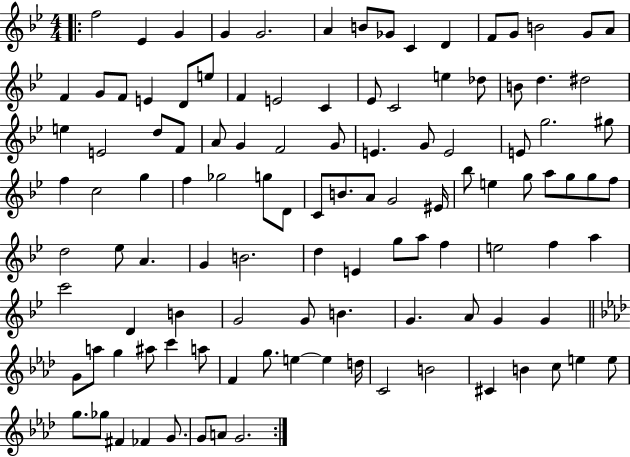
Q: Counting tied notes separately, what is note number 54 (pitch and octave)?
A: B4